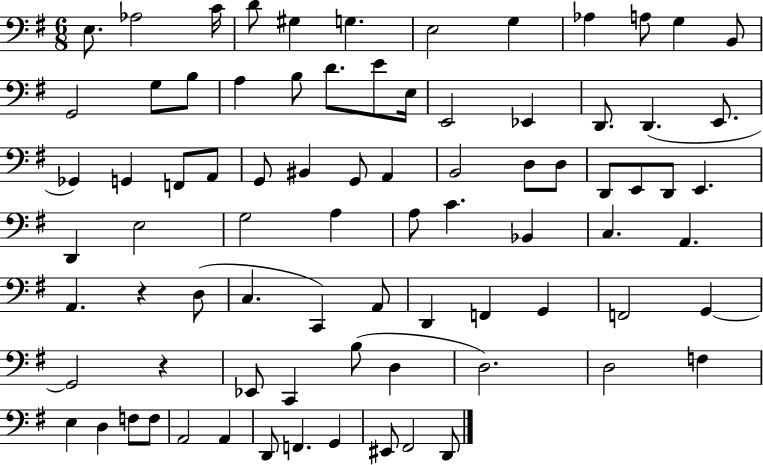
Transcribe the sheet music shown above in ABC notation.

X:1
T:
M:6/8
L:1/8
K:G clef=bass
E,3/2 _A,4 C/2 | D ^G,2 =G,3 | E,4 G,2 | _A,2 =A, G,2 B,, |
G,,4 G, B, | A,2 B, D3/2 E E,/2 | E,,4 _E,,2 | D,,3/2 (D,,3 E,,3/2 |
_G,,2) =G,,2 =F,, A,, | G,, ^B,,2 G,, A,,2 | B,,4 D, D, | D,, E,, D,, E,,3 |
D,,2 E,4 | G,4 A,2 | A, C3 _B,,2 | C,3 A,,3 |
A,,3 z2 (D, | C,3 C,,2) A,, | D,,2 =F,,2 G,,2 | =F,,4 G,,2- |
G,,4 z2 | _E,, C,,2 (B, D,2 | D,6) | D,4 =F,2 |
E,2 D,2 =F, =F, | A,,4 A,,2 | D,, =F,,3 G,,2 | ^E,, F,,4 D,, |]